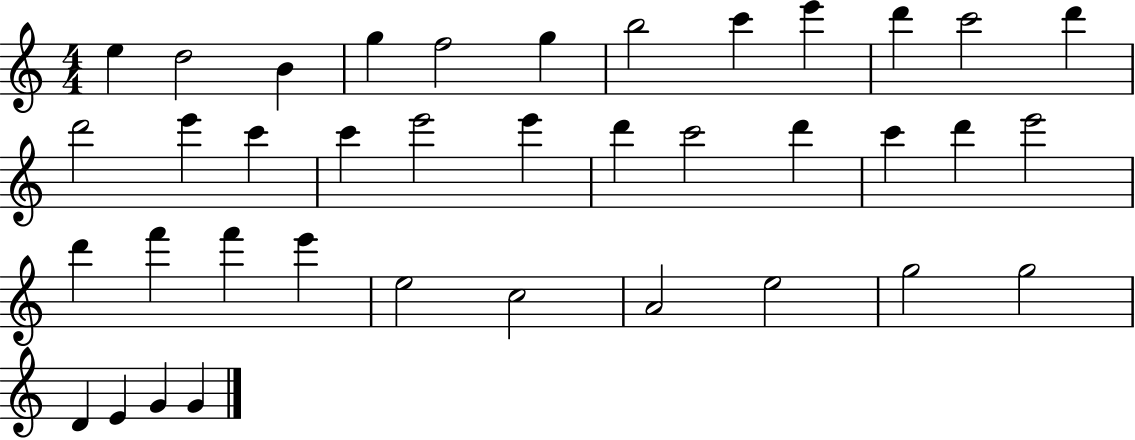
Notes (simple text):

E5/q D5/h B4/q G5/q F5/h G5/q B5/h C6/q E6/q D6/q C6/h D6/q D6/h E6/q C6/q C6/q E6/h E6/q D6/q C6/h D6/q C6/q D6/q E6/h D6/q F6/q F6/q E6/q E5/h C5/h A4/h E5/h G5/h G5/h D4/q E4/q G4/q G4/q